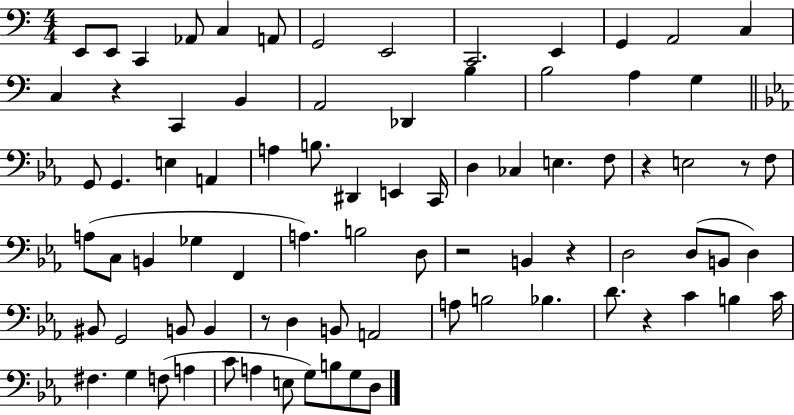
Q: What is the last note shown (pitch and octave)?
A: D3